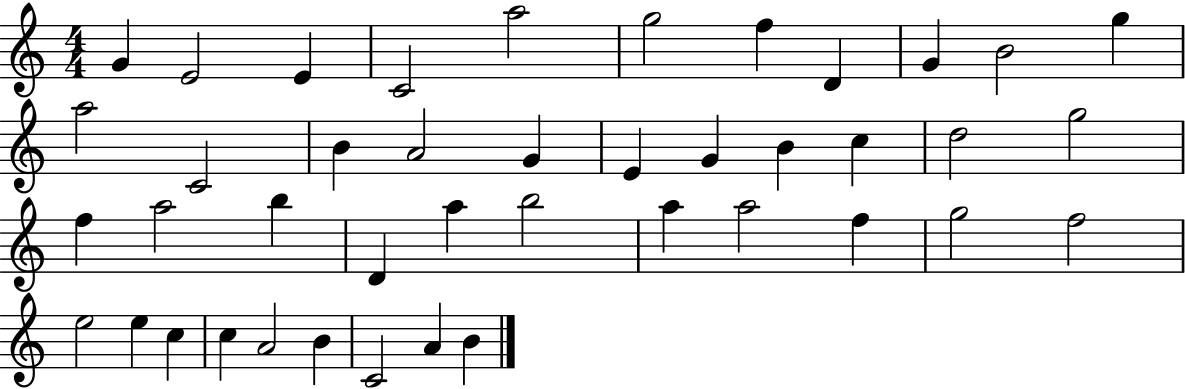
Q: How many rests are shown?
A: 0